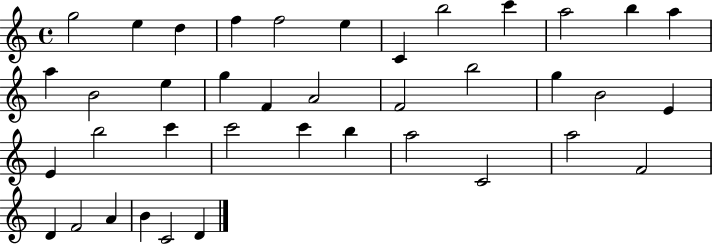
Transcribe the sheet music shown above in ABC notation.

X:1
T:
M:C
L:1/8
K:C
g4 e2 d2 | f2 f4 e2 | C2 b4 c'2 | a4 b2 a2 |
a2 B4 e2 | g2 F2 A4 | F4 b4 | g2 B4 E2 |
E2 b4 c'2 | c'4 c'2 b2 | a4 C4 | a4 F4 |
D2 F4 A2 | B2 C4 D2 |]